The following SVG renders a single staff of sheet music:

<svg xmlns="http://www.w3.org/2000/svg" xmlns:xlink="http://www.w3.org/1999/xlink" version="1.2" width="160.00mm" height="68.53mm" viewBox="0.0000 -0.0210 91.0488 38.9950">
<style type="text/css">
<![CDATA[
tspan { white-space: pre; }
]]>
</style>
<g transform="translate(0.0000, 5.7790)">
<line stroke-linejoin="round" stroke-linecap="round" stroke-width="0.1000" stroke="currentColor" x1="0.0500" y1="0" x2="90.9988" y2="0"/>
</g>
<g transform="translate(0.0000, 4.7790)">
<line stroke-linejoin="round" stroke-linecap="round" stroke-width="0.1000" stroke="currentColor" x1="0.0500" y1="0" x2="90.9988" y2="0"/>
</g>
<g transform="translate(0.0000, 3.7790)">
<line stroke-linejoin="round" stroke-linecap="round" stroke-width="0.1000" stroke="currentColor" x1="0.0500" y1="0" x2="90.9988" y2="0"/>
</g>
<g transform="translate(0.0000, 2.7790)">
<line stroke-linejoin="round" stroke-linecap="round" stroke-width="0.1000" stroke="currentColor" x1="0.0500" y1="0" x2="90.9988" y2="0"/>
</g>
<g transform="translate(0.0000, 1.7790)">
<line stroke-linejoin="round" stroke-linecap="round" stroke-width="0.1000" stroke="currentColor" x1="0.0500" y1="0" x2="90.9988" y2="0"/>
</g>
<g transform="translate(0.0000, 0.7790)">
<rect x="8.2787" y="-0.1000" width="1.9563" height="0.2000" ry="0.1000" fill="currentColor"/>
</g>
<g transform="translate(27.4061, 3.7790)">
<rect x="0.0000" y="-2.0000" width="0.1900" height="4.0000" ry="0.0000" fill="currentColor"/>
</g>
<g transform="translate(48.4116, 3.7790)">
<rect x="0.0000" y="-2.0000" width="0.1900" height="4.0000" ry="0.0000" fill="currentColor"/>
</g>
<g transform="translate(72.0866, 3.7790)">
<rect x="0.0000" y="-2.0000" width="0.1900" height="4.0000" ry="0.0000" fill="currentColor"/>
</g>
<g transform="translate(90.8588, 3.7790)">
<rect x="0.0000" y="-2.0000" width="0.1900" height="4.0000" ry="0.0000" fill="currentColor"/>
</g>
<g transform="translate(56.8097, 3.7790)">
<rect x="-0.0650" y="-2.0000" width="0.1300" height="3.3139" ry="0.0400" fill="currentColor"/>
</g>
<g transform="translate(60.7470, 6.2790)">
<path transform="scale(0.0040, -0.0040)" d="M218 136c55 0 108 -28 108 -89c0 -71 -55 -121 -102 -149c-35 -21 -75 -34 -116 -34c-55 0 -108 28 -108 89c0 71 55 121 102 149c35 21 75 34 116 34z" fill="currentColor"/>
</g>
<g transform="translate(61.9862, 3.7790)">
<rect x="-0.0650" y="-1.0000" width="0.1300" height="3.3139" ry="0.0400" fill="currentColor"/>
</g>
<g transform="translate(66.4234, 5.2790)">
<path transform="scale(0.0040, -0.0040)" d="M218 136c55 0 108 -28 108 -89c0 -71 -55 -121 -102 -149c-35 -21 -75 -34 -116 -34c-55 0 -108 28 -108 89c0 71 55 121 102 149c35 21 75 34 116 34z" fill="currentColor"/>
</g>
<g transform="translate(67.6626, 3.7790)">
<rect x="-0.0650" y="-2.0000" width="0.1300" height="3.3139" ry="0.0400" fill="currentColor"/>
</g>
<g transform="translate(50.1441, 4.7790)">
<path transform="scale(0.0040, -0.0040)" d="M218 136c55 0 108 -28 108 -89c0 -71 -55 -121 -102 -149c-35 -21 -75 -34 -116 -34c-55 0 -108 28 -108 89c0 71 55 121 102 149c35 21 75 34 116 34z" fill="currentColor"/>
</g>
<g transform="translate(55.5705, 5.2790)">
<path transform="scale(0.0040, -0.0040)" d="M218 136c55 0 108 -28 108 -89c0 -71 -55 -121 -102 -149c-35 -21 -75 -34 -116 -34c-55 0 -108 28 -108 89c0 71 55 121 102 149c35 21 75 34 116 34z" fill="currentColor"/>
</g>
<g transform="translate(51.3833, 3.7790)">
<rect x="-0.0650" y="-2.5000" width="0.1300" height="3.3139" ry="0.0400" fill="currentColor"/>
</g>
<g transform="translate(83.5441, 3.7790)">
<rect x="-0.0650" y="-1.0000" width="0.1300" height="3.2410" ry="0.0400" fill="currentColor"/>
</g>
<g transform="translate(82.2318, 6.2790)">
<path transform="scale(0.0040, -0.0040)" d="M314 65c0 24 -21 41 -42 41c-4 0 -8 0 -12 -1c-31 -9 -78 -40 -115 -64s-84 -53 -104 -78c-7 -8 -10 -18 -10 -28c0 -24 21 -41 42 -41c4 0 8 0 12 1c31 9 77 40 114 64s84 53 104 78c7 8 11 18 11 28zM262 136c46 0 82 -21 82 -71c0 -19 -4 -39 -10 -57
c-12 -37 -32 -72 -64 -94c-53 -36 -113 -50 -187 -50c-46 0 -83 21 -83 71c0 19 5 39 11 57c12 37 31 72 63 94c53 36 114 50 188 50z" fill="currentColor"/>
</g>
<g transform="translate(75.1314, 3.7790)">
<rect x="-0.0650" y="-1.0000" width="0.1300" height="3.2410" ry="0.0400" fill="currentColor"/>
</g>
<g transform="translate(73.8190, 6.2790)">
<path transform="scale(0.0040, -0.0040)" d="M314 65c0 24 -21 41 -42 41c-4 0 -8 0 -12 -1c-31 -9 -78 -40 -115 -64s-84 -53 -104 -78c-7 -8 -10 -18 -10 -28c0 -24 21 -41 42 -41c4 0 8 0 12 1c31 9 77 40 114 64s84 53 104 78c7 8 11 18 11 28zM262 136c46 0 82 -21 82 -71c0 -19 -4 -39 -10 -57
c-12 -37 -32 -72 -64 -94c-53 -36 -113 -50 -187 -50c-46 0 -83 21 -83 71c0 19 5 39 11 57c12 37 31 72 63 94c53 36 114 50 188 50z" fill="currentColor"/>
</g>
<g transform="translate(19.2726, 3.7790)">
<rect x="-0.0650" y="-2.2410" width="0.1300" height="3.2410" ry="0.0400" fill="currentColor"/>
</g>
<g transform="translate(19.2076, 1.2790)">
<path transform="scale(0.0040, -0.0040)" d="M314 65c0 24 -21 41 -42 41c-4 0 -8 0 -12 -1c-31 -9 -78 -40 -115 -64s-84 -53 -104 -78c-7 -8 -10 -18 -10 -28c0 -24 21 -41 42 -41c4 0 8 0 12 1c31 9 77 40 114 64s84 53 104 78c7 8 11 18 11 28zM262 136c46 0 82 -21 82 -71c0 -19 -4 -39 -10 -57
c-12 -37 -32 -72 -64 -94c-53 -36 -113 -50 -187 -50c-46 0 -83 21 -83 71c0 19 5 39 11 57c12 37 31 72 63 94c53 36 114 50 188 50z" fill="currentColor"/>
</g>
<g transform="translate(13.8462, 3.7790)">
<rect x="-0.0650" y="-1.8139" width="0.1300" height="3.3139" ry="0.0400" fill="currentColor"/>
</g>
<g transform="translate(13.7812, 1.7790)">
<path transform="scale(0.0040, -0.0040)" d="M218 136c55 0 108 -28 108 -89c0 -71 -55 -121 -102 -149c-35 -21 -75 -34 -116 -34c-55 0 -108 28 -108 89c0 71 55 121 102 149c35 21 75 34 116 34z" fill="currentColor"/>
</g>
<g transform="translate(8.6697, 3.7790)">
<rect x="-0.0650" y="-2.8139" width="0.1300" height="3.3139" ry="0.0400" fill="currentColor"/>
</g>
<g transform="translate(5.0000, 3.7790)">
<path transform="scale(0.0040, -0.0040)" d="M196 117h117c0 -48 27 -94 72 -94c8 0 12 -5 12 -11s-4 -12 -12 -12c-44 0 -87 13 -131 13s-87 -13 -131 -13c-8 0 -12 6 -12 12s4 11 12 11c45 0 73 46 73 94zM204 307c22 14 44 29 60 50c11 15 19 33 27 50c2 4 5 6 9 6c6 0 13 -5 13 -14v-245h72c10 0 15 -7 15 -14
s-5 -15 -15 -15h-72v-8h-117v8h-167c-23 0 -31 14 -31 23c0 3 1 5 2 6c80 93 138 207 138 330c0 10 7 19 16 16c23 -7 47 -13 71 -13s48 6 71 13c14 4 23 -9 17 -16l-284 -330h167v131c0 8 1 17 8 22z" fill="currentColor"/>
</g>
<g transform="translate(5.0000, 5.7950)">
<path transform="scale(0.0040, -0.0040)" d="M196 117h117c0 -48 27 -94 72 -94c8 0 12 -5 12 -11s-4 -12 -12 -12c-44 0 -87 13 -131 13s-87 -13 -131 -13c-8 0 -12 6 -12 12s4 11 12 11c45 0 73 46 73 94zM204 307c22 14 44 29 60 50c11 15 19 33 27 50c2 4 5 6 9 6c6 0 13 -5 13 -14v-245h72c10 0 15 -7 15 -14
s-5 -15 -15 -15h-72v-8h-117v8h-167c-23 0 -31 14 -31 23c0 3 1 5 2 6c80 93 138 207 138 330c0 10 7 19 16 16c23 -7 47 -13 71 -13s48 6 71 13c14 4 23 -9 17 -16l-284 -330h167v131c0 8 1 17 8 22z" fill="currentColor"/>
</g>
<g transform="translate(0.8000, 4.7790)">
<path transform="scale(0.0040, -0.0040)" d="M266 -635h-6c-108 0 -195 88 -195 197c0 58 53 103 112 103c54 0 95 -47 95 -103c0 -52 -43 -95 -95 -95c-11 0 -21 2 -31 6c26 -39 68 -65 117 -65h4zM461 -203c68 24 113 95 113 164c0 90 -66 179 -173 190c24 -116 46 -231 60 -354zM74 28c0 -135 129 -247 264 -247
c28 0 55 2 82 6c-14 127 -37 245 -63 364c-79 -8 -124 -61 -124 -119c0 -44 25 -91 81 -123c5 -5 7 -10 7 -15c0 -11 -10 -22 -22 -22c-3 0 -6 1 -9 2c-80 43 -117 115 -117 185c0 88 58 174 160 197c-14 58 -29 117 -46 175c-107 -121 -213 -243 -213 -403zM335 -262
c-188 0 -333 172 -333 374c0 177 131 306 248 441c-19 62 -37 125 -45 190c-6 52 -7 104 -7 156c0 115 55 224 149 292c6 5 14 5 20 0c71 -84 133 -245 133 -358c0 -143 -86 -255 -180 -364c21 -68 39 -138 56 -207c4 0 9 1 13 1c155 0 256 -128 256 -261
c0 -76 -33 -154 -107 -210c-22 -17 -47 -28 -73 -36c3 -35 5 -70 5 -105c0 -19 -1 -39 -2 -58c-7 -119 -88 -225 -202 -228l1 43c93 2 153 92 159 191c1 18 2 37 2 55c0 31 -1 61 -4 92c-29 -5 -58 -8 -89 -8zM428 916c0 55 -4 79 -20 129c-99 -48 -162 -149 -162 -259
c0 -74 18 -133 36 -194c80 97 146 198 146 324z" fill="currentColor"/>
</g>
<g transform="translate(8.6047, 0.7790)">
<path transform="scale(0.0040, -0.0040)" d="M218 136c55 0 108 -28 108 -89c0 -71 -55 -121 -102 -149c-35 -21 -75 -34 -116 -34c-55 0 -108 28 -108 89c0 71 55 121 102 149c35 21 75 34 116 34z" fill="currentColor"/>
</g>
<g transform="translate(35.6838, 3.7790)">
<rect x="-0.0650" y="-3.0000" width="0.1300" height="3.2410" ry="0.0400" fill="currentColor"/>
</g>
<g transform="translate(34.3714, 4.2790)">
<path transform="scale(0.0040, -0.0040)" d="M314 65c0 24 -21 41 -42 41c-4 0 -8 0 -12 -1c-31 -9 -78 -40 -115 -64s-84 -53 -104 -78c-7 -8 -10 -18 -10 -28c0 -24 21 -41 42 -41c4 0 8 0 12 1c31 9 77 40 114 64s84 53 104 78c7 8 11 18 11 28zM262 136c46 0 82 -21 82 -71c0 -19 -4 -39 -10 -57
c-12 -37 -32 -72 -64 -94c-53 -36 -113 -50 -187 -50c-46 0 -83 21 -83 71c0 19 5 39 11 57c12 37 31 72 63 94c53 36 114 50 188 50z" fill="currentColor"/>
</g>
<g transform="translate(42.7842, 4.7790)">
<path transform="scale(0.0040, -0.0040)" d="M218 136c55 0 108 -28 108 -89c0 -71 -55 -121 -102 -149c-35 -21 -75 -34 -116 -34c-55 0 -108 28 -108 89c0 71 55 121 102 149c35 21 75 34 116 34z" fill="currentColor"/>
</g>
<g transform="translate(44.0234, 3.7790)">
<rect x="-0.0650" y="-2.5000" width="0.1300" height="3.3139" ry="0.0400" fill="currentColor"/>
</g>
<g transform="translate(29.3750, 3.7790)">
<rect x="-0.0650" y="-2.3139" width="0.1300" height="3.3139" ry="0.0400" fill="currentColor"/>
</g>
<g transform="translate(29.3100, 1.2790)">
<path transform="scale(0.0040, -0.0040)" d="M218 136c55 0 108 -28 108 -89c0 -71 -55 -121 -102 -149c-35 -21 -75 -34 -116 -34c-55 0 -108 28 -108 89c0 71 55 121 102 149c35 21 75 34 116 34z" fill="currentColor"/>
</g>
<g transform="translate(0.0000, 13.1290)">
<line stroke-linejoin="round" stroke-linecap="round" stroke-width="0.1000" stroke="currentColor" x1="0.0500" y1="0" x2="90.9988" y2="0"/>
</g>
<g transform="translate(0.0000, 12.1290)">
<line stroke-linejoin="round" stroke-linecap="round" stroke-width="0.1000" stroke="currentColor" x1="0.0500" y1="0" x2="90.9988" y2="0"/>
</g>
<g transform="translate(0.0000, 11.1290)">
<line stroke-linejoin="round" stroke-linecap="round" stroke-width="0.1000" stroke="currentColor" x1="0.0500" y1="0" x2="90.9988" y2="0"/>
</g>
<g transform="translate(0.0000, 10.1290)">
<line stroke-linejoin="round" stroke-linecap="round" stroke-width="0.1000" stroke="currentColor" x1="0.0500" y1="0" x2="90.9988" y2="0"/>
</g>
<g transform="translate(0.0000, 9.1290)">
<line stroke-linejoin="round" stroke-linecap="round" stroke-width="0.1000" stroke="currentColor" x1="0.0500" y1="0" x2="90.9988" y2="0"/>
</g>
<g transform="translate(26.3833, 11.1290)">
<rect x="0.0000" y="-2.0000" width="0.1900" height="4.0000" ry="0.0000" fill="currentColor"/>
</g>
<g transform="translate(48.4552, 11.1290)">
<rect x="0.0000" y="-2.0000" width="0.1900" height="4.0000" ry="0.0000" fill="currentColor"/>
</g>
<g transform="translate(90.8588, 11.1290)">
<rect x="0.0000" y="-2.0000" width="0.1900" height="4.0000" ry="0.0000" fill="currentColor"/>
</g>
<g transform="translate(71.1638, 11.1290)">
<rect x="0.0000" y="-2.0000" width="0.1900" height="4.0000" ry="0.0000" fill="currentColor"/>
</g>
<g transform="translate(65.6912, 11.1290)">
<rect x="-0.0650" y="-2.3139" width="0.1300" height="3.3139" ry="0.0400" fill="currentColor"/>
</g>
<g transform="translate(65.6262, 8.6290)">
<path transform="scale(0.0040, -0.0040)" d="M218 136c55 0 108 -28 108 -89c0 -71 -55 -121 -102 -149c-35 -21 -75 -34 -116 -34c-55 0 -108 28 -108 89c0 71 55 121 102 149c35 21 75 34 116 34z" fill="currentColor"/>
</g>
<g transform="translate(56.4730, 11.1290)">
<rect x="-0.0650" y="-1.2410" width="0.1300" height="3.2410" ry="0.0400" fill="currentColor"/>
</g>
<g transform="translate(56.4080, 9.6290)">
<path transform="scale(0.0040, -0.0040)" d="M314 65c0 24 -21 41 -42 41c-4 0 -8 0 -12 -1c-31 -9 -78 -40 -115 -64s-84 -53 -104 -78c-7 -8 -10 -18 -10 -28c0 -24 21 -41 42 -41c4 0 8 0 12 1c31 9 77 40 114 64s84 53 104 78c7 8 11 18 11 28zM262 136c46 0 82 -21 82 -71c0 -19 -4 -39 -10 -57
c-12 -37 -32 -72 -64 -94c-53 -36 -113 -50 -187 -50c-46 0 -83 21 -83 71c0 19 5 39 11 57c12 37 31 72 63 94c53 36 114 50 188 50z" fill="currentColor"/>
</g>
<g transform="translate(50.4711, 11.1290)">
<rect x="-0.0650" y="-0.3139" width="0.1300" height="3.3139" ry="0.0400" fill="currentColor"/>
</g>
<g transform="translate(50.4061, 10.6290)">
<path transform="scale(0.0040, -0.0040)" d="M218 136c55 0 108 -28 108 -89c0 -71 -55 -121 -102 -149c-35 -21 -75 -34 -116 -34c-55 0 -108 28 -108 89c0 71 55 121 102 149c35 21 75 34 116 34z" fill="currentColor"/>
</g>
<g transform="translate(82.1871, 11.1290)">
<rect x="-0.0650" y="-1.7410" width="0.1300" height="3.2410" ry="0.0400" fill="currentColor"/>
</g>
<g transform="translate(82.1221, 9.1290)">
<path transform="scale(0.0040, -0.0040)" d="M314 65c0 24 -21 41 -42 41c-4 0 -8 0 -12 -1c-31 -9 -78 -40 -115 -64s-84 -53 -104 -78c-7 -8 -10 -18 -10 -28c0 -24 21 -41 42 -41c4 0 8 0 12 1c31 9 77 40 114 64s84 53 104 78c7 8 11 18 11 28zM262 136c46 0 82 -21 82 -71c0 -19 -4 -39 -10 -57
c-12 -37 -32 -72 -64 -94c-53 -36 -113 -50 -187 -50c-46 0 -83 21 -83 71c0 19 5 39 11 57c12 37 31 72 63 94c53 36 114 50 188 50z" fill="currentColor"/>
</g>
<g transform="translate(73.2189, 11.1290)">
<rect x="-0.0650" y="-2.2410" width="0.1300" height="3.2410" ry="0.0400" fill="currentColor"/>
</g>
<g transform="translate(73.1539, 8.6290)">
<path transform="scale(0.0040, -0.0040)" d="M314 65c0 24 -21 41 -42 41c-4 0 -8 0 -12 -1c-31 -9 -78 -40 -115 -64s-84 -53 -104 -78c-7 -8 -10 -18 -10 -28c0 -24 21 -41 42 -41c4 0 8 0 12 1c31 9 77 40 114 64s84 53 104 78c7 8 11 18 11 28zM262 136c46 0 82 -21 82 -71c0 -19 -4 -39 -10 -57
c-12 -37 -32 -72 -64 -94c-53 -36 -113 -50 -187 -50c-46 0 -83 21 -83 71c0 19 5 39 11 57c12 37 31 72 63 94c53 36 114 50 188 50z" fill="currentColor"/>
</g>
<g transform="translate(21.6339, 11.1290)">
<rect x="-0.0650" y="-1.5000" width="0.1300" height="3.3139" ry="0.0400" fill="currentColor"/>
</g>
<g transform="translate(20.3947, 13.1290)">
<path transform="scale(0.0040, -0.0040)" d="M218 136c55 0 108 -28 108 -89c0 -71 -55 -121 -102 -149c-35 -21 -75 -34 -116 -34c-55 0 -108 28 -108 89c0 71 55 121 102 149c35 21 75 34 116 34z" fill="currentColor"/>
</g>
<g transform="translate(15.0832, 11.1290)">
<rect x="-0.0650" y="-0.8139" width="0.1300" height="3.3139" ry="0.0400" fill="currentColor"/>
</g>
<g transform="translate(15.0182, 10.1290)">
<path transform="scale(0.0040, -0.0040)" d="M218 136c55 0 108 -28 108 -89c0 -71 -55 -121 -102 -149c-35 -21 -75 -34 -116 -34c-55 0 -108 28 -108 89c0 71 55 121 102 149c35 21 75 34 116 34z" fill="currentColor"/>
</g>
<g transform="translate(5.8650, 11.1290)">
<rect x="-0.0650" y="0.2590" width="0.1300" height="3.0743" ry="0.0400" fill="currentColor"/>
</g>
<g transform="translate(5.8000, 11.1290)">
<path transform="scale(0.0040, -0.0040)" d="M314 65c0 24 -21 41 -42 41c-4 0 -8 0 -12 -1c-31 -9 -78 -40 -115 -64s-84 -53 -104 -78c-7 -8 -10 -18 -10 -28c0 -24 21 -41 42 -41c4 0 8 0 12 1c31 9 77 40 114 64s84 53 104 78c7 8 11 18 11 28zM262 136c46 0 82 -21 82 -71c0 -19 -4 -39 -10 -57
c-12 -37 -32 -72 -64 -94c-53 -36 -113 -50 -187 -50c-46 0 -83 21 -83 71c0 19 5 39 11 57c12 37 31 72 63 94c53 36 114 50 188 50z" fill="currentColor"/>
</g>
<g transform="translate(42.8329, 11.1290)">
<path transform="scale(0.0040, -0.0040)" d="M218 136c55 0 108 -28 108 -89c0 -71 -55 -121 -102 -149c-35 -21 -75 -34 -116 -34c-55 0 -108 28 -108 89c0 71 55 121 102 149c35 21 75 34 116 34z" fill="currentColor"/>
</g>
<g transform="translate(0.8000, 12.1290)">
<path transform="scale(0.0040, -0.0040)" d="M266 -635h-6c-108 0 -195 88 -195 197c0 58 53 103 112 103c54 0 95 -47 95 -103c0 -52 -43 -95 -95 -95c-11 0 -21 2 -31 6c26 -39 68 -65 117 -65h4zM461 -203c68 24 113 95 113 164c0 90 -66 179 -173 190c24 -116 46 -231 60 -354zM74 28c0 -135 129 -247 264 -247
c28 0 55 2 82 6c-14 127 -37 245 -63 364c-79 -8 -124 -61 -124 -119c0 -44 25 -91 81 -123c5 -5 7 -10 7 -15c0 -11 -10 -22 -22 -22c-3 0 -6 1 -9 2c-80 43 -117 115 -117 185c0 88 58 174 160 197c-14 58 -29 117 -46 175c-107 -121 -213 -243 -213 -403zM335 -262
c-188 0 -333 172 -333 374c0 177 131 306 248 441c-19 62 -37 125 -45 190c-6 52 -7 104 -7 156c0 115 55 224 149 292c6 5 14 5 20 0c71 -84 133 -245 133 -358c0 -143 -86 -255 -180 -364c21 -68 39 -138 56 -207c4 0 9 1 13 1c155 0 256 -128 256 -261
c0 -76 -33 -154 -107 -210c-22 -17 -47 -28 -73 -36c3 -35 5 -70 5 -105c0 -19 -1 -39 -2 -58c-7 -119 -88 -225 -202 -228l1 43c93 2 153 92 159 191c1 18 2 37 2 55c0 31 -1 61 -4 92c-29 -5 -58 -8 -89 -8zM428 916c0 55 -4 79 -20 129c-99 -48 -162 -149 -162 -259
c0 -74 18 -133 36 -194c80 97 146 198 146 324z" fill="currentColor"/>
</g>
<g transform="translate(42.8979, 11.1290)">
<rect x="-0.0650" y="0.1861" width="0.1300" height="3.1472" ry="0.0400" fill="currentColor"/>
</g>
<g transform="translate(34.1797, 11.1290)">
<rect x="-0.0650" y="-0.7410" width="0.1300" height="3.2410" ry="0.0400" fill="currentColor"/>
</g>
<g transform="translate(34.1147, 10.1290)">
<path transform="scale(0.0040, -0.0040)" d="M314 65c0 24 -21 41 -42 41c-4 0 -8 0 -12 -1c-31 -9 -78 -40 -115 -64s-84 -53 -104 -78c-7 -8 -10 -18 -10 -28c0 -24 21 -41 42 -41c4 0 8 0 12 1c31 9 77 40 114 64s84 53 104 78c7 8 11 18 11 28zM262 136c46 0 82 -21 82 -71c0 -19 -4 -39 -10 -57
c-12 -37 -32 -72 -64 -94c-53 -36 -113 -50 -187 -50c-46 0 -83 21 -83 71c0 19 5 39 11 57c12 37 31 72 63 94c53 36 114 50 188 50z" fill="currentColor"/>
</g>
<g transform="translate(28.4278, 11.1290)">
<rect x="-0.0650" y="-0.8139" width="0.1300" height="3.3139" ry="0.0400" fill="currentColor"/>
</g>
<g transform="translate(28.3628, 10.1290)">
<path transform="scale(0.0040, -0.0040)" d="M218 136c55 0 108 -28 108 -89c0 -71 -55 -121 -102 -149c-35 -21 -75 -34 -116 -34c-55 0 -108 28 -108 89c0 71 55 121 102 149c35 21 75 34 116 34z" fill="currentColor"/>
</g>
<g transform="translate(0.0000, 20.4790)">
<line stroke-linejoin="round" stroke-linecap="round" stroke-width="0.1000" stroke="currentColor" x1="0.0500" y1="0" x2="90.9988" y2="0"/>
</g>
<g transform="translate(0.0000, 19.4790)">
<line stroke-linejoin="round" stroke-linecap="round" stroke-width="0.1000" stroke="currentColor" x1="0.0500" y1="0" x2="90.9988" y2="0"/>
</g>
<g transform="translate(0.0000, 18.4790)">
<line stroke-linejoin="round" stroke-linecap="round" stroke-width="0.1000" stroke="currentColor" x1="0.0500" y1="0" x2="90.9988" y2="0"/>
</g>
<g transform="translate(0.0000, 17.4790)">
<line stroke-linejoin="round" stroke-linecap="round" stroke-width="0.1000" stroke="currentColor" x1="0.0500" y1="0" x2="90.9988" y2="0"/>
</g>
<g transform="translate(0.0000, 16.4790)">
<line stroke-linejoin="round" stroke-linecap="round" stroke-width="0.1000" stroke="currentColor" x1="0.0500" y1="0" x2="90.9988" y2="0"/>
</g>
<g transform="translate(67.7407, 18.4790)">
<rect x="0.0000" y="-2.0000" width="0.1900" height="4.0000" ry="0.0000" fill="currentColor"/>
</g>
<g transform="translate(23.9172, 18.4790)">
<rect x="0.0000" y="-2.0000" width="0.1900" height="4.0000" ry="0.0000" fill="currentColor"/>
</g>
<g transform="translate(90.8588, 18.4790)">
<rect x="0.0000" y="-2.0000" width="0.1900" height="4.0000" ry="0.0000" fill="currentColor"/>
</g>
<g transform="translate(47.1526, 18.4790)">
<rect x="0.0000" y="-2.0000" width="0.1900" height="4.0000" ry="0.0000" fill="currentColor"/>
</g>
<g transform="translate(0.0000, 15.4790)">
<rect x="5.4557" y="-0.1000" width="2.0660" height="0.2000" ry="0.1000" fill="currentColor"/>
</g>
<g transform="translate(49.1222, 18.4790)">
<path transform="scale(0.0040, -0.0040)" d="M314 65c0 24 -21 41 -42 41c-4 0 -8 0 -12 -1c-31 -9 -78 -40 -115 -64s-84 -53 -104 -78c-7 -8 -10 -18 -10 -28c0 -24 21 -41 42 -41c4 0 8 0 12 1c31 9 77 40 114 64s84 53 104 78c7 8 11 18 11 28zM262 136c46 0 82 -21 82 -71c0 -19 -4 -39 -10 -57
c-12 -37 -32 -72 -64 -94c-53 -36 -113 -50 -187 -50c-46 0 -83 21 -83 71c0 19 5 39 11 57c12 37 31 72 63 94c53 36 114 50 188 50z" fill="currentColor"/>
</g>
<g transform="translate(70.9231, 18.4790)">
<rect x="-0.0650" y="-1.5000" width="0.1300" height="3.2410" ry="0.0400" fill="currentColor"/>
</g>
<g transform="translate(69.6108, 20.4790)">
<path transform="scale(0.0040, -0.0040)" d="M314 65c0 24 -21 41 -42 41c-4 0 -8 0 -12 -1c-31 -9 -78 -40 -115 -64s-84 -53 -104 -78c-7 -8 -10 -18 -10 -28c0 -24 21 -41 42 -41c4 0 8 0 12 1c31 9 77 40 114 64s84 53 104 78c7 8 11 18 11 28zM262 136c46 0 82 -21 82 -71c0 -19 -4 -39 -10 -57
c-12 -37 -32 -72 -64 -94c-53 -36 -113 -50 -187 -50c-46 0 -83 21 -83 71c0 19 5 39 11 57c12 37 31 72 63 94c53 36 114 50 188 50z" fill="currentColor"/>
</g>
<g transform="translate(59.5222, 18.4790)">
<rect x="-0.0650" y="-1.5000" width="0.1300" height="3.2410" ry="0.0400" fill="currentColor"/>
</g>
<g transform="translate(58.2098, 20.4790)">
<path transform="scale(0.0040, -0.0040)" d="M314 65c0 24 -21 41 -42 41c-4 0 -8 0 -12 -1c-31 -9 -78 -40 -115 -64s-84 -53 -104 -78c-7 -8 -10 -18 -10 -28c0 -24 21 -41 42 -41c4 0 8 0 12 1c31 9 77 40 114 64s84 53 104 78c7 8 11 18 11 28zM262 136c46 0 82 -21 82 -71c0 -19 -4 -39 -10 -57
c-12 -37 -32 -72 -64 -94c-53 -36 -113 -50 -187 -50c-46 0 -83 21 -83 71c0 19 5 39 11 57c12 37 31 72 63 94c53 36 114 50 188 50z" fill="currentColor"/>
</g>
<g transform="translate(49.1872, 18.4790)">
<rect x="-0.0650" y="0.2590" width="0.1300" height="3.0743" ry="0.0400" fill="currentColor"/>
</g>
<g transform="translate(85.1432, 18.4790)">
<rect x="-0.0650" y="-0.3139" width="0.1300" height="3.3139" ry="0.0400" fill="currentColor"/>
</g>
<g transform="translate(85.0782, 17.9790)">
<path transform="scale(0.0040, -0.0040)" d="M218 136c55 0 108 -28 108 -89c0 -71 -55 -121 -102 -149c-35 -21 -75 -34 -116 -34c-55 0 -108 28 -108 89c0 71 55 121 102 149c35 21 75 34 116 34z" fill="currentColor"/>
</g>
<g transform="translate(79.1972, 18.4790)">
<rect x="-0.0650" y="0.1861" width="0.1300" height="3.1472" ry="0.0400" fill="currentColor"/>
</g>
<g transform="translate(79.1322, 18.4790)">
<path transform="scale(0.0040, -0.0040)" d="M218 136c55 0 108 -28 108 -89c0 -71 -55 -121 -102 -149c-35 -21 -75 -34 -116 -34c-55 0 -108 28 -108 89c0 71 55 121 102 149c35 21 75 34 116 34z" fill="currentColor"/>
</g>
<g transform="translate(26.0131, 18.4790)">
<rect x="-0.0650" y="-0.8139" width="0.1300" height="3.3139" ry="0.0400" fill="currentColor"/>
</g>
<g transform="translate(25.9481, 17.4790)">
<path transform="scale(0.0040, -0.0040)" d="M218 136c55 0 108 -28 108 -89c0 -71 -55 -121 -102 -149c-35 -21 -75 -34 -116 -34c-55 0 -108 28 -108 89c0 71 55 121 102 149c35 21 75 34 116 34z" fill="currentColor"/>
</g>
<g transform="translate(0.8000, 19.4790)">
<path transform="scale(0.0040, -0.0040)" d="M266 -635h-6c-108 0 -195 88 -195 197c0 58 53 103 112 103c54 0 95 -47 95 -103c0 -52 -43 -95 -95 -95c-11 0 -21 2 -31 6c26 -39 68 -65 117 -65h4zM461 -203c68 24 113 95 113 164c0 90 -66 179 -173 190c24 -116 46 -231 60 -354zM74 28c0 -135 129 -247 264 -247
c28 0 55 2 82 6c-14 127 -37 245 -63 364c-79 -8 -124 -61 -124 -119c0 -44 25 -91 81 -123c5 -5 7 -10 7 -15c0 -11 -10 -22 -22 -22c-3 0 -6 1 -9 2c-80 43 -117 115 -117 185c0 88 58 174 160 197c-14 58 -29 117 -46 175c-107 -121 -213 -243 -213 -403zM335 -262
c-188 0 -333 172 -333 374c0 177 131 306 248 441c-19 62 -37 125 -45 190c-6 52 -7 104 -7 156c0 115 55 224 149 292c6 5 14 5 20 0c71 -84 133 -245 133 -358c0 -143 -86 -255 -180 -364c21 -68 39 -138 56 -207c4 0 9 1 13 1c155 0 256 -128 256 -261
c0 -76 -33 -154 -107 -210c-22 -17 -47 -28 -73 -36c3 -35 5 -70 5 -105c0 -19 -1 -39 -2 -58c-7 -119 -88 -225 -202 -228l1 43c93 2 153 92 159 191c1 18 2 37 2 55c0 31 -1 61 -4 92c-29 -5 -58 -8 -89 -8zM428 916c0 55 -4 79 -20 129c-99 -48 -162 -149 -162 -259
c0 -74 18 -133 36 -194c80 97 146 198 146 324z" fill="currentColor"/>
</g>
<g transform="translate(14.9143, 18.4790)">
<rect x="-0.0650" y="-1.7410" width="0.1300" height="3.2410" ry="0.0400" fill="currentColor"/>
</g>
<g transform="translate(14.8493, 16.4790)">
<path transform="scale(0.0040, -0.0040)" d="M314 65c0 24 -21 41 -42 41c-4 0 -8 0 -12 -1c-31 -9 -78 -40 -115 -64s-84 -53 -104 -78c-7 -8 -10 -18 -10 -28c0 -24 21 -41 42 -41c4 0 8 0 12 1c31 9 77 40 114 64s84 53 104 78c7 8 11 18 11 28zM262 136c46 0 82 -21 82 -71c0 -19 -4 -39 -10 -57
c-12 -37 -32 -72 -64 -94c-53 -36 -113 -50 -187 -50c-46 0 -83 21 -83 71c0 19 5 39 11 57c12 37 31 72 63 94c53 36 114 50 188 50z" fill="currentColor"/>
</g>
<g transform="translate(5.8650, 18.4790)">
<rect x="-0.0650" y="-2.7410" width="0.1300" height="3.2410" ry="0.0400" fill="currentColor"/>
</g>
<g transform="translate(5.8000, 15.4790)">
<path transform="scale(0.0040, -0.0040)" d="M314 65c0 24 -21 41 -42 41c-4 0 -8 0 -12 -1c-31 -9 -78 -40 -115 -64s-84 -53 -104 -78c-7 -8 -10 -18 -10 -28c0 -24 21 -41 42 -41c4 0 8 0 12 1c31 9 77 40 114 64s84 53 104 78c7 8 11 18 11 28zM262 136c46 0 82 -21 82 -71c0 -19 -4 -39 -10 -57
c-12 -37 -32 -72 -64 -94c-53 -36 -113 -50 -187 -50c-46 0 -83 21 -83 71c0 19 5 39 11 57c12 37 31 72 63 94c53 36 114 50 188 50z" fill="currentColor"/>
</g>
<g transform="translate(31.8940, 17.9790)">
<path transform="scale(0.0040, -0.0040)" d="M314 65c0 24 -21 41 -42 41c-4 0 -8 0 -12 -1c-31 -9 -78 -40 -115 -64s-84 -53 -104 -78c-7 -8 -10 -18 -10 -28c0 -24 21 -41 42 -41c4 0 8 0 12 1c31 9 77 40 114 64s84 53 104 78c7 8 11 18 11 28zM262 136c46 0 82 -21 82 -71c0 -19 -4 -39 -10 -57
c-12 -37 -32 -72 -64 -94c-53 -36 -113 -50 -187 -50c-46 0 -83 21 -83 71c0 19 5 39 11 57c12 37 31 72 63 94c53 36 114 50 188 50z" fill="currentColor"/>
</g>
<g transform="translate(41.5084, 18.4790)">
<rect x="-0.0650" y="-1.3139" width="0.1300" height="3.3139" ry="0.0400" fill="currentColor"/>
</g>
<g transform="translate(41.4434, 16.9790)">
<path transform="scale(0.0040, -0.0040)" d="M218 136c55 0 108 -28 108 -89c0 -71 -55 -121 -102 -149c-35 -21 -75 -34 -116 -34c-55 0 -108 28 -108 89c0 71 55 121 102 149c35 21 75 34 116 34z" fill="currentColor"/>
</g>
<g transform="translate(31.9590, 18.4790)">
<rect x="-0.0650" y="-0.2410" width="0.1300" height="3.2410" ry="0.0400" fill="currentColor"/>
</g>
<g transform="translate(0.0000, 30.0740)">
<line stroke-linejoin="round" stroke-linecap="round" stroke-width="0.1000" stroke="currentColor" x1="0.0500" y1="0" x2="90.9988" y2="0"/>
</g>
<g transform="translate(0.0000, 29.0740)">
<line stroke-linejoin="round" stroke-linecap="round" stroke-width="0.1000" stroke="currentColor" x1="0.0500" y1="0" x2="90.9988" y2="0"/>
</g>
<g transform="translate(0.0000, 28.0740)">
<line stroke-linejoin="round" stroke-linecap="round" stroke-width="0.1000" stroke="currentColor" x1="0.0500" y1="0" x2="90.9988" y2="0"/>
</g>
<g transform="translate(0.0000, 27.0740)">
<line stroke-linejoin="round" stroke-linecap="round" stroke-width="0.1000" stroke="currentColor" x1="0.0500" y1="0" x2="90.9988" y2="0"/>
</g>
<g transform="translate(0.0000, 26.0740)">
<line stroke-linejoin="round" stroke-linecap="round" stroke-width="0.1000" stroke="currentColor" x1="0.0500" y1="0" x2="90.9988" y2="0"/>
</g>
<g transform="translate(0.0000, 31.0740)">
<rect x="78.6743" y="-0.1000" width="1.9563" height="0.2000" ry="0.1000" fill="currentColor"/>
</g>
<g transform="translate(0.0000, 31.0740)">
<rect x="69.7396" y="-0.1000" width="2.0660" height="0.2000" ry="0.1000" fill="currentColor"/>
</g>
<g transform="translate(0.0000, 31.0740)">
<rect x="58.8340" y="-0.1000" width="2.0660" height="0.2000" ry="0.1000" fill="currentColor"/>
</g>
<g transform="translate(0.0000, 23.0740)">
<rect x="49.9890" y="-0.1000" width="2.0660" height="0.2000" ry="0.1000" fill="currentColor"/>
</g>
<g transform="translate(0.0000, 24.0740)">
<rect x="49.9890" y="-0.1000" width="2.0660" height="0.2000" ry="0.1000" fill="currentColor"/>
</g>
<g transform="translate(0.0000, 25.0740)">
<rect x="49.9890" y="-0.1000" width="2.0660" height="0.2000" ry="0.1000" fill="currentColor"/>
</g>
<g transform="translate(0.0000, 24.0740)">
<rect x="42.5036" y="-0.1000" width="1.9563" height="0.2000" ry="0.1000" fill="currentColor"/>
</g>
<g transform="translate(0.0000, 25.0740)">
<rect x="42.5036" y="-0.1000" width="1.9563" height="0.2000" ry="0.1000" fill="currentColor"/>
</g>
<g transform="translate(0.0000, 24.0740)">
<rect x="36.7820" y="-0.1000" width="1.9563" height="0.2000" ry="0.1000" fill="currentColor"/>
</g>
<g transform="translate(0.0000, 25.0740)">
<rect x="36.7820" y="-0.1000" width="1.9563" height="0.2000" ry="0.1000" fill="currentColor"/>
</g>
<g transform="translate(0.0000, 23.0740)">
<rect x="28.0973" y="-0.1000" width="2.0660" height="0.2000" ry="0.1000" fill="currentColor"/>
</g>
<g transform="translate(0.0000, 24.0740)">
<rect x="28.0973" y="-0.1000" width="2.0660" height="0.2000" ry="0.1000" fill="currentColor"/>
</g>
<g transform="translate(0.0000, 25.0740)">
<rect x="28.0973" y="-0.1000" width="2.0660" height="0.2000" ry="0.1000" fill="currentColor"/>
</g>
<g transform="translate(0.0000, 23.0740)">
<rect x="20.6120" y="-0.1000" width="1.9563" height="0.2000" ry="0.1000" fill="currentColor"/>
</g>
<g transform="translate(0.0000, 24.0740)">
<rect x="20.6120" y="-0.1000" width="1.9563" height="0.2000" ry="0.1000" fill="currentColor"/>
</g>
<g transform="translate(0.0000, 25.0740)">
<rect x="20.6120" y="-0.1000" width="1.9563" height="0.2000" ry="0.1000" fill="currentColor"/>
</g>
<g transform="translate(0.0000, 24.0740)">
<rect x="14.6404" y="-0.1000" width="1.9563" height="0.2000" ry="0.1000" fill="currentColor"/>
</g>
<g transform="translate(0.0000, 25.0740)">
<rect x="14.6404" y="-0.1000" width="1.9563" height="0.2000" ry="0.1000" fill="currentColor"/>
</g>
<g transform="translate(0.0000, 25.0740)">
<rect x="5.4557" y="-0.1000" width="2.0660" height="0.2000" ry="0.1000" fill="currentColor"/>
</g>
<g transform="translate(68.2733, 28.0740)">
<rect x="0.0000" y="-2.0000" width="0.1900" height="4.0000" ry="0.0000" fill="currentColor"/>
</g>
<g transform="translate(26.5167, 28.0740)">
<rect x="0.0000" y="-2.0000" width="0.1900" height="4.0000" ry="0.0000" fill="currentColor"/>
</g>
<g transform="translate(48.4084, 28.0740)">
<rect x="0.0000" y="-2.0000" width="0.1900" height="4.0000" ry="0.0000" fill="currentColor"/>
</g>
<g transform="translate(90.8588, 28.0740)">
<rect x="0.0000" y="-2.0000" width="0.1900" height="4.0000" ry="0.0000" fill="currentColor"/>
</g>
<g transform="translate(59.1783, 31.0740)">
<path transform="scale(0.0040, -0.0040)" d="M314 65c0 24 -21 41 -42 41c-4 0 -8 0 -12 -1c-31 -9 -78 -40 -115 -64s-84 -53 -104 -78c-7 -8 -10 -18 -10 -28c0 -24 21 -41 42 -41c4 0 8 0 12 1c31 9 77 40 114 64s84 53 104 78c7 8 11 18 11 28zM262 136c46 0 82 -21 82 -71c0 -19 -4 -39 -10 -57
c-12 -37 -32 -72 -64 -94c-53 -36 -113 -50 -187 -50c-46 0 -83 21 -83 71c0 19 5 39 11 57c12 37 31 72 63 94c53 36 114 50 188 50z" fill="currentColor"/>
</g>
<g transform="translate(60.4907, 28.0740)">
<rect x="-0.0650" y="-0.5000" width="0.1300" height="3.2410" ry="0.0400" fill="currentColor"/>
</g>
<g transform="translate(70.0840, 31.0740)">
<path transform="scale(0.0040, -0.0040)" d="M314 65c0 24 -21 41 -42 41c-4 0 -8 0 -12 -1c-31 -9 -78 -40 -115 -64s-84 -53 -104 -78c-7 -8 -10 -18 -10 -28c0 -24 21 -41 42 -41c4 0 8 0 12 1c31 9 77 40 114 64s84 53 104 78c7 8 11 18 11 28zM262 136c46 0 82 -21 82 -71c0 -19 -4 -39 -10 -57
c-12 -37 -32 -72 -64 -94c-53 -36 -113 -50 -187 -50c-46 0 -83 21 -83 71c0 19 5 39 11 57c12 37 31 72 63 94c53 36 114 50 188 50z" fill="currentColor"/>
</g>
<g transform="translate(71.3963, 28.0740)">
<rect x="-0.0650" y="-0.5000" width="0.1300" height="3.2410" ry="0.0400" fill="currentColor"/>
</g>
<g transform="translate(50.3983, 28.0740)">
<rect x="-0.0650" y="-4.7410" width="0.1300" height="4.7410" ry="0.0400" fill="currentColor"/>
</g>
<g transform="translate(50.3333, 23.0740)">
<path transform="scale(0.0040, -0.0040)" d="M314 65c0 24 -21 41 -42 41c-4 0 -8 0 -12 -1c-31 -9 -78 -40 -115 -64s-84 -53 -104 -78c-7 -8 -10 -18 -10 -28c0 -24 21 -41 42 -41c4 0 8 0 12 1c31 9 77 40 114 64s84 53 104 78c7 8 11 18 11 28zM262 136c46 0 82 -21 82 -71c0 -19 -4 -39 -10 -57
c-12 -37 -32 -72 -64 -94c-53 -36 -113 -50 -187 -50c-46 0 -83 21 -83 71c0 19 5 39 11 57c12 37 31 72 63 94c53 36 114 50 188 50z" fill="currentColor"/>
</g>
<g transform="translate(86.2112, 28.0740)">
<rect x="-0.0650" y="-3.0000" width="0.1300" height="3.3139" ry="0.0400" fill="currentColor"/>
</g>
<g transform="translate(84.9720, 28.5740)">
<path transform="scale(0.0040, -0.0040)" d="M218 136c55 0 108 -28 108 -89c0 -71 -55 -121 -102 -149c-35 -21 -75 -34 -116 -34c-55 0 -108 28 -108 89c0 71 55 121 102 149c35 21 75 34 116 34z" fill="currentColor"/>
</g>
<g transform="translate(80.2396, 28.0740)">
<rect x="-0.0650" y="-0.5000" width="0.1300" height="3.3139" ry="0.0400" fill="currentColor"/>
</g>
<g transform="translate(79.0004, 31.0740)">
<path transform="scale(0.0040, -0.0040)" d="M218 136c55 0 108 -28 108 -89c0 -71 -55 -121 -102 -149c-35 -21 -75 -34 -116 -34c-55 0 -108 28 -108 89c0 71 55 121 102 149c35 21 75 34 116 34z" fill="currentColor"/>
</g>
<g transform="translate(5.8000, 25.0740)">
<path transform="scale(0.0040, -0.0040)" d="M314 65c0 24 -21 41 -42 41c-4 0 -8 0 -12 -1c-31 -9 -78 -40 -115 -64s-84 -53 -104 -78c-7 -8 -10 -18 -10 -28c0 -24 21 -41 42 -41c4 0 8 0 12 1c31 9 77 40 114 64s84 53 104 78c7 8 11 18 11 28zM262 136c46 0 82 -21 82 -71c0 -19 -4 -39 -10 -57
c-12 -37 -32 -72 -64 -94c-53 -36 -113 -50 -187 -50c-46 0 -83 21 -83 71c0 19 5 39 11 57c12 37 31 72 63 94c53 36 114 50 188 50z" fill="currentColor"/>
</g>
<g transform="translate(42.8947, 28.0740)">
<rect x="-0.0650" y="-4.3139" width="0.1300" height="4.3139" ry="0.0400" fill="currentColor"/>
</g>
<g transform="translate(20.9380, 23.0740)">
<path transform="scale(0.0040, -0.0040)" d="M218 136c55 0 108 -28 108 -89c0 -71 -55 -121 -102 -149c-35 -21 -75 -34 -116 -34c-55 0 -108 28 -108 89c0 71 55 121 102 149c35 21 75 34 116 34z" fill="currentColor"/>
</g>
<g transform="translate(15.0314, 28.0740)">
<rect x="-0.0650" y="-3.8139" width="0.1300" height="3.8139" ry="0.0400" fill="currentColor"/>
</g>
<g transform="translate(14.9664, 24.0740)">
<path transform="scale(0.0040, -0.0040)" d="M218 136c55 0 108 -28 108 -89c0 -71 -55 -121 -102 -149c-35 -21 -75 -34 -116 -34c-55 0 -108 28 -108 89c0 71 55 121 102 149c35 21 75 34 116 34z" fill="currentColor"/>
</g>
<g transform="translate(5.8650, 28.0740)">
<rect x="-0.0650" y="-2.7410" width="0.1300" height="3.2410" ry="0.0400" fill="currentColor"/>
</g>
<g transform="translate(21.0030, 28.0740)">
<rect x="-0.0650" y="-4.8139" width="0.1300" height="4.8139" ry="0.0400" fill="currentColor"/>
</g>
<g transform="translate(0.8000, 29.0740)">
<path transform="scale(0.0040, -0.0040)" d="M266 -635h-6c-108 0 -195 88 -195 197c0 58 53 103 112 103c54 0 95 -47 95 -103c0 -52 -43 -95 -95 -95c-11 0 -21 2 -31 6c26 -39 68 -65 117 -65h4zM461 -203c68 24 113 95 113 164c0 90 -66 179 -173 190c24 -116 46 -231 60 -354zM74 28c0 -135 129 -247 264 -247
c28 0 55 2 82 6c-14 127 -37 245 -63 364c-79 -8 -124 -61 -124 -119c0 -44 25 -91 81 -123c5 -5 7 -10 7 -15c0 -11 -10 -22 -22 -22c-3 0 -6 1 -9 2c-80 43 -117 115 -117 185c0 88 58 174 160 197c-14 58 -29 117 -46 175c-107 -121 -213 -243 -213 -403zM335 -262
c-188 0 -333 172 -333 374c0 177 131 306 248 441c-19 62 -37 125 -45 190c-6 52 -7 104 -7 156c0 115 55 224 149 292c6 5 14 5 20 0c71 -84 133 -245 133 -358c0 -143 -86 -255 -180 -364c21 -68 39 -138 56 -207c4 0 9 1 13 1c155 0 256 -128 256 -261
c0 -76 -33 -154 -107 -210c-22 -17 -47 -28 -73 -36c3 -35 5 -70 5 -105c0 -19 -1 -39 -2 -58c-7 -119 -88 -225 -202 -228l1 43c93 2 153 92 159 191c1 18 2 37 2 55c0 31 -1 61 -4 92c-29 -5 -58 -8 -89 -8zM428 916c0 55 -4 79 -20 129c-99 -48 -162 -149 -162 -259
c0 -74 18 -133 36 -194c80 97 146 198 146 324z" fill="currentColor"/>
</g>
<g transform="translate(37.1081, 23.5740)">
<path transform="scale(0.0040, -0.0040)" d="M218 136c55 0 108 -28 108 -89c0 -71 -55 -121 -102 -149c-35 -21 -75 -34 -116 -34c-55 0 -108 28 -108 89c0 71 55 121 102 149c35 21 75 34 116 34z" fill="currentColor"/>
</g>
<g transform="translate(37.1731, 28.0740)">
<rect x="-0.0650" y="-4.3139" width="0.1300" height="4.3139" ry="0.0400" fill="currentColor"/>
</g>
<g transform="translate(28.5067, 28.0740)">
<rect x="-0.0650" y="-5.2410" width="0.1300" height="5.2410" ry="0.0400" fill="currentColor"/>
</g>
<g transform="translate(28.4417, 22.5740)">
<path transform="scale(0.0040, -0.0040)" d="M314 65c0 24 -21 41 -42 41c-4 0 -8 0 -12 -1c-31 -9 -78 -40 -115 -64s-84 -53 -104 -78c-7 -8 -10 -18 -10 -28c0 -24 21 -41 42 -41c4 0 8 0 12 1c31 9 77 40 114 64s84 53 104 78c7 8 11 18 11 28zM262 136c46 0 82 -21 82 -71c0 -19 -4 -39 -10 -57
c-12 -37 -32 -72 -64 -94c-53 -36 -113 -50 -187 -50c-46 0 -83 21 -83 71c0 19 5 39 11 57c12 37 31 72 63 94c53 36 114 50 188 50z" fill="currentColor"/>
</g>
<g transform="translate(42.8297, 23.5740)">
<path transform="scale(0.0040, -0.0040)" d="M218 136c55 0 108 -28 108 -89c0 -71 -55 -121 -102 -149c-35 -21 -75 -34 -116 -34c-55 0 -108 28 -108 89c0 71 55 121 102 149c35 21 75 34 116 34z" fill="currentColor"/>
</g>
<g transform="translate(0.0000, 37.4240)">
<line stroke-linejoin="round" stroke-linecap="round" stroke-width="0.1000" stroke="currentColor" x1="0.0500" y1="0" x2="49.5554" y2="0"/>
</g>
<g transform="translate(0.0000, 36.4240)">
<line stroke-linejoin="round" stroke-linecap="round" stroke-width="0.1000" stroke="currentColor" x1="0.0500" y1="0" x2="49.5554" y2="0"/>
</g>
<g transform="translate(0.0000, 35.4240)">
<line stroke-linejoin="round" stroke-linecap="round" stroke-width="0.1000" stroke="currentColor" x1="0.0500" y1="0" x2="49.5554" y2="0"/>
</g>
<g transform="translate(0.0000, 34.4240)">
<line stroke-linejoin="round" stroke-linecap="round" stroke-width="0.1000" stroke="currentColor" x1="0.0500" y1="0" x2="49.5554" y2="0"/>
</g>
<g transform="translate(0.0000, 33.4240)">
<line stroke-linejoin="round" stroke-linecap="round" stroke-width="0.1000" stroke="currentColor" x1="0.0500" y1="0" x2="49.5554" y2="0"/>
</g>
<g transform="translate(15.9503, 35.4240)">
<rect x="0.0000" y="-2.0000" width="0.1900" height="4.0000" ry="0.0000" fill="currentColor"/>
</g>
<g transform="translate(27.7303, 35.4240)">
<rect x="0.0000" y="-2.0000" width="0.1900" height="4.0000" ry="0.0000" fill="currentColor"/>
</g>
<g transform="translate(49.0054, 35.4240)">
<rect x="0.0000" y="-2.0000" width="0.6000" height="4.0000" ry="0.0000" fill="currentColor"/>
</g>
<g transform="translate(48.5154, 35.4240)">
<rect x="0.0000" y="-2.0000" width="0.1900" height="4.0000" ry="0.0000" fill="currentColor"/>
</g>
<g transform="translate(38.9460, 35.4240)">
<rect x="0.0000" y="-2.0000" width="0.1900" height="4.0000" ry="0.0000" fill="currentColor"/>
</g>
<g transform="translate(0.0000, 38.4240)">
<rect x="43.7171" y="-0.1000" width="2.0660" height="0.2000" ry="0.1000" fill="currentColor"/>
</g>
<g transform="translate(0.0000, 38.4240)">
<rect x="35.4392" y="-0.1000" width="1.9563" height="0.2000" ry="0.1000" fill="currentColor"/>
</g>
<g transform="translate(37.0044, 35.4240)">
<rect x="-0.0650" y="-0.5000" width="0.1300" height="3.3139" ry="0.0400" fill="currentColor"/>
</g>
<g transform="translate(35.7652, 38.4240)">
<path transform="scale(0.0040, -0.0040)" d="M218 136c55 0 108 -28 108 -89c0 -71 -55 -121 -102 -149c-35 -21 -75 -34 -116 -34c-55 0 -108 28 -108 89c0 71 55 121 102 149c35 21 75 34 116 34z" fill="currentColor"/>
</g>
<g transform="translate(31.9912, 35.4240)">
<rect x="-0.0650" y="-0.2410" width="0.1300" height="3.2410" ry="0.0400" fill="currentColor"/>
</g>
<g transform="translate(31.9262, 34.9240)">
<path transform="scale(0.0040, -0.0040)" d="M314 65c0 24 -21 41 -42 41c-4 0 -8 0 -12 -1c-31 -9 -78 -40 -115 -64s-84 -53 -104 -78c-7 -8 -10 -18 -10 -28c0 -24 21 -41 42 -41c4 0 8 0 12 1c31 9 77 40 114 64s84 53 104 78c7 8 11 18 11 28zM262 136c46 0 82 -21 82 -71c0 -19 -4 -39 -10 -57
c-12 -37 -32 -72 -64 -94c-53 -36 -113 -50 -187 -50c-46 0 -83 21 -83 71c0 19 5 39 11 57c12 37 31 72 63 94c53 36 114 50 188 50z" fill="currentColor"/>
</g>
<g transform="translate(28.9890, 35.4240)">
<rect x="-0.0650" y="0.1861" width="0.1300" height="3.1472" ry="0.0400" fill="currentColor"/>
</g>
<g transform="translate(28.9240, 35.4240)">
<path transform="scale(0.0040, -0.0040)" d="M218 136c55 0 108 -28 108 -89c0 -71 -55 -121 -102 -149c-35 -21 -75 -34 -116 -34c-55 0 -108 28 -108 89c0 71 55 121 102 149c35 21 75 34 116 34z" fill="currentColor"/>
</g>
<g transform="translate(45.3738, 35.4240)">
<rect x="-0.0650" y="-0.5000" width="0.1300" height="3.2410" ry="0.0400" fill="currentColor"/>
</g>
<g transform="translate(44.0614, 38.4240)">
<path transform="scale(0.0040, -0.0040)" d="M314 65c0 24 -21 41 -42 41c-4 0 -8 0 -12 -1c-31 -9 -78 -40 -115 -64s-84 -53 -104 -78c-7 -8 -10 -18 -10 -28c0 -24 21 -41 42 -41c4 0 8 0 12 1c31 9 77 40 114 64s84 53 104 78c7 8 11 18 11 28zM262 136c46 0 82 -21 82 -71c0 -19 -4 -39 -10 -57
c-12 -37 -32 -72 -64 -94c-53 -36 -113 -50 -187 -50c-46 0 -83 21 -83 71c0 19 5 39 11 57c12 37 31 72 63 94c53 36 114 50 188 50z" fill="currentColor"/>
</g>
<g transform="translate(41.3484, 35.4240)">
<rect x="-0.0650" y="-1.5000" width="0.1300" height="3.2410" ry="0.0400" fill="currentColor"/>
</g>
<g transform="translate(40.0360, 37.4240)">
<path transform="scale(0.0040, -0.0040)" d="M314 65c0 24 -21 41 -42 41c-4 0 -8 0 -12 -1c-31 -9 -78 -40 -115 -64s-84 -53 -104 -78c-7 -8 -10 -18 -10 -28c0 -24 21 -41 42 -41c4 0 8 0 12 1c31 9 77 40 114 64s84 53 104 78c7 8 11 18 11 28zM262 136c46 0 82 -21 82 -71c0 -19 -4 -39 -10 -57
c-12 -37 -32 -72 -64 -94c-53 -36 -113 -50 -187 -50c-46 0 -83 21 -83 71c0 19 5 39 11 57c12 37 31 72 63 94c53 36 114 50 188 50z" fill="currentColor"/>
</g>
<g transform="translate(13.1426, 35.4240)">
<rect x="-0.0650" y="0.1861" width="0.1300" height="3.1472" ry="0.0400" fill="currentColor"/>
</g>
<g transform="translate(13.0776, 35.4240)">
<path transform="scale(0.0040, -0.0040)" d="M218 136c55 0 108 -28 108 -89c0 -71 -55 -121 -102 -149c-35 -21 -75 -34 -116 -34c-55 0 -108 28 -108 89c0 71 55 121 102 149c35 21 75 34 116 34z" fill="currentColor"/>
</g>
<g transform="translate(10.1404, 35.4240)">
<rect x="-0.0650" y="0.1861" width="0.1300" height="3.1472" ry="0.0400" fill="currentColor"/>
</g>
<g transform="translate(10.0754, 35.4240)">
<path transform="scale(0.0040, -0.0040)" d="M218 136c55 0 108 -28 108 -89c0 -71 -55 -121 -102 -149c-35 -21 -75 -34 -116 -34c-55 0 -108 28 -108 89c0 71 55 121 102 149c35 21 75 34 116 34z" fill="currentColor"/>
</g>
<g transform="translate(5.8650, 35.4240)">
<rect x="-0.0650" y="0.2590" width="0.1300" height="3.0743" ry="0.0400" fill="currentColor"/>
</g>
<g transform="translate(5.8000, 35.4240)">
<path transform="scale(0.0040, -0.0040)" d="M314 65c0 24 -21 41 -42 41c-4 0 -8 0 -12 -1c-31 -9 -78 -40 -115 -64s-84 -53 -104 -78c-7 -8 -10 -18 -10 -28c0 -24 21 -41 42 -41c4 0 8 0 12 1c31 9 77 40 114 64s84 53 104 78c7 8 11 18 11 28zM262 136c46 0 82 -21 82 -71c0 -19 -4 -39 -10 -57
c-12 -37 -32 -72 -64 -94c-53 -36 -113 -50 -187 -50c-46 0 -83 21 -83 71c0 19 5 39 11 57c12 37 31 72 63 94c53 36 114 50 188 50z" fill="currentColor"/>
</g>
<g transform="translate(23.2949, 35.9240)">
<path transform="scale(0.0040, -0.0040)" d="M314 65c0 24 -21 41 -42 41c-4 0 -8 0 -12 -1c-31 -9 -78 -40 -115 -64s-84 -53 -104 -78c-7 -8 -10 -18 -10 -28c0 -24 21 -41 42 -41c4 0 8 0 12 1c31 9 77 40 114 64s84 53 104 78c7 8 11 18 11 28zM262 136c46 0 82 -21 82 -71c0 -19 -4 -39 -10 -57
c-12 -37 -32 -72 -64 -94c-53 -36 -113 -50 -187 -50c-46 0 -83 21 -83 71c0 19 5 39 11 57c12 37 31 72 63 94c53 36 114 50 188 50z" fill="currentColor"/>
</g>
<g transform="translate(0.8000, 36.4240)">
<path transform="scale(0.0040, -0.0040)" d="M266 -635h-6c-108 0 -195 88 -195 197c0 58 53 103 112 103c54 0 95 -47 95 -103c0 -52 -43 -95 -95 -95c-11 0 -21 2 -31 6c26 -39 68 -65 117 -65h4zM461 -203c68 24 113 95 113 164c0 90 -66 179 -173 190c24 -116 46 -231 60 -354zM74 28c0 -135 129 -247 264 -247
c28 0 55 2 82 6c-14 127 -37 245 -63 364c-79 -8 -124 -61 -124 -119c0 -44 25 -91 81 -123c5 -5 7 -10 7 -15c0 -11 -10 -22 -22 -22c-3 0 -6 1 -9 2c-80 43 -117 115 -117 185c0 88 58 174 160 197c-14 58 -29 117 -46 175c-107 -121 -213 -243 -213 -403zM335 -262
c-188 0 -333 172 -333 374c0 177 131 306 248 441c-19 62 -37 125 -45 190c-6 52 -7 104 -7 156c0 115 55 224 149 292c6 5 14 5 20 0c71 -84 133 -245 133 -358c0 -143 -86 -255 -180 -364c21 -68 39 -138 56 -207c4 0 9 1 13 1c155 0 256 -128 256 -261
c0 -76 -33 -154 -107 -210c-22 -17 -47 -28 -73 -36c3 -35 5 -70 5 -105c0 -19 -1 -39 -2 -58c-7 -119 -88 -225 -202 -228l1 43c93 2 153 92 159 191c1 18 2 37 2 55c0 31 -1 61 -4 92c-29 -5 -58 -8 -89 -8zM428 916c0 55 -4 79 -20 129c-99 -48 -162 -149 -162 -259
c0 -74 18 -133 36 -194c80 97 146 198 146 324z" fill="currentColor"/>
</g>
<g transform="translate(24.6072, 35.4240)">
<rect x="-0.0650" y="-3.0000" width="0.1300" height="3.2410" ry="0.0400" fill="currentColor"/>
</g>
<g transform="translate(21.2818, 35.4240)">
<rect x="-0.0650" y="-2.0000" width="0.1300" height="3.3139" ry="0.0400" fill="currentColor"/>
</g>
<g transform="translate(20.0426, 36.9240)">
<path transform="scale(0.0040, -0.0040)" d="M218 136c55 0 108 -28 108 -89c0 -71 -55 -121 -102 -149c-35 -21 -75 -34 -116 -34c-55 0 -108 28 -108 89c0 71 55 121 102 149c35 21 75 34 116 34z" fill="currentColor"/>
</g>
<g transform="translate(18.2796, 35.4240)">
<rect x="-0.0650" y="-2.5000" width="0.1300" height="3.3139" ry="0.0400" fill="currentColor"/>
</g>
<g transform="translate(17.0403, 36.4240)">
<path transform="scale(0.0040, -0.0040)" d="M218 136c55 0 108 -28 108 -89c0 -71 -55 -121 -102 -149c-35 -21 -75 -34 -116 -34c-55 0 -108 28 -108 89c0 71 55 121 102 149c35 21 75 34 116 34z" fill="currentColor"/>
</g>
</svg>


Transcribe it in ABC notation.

X:1
T:
M:4/4
L:1/8
K:C
a2 f2 g4 | g2 A4 G2 | G2 F2 D2 F2 | D4 D4 |
B4 d2 E2 | d2 d4 B2 | c2 e4 g2 | g4 f4 |
a4 f4 | d2 c4 e2 | B4 E4 | E4 B2 c2 |
a4 c'2 e'2 | f'4 d'2 d'2 | e'4 C4 | C4 C2 A2 |
B4 B2 B2 | G2 F2 A4 | B2 c4 C2 | E4 C4 |]